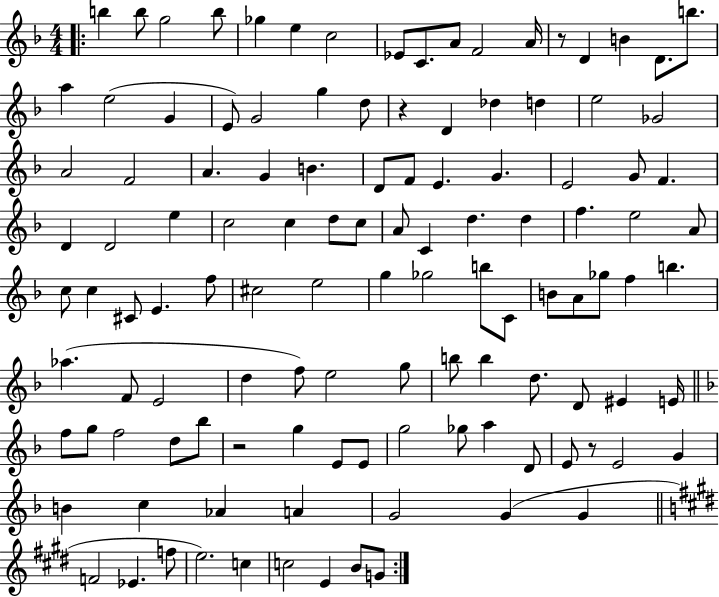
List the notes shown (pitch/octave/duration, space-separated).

B5/q B5/e G5/h B5/e Gb5/q E5/q C5/h Eb4/e C4/e. A4/e F4/h A4/s R/e D4/q B4/q D4/e. B5/e. A5/q E5/h G4/q E4/e G4/h G5/q D5/e R/q D4/q Db5/q D5/q E5/h Gb4/h A4/h F4/h A4/q. G4/q B4/q. D4/e F4/e E4/q. G4/q. E4/h G4/e F4/q. D4/q D4/h E5/q C5/h C5/q D5/e C5/e A4/e C4/q D5/q. D5/q F5/q. E5/h A4/e C5/e C5/q C#4/e E4/q. F5/e C#5/h E5/h G5/q Gb5/h B5/e C4/e B4/e A4/e Gb5/e F5/q B5/q. Ab5/q. F4/e E4/h D5/q F5/e E5/h G5/e B5/e B5/q D5/e. D4/e E#4/q E4/s F5/e G5/e F5/h D5/e Bb5/e R/h G5/q E4/e E4/e G5/h Gb5/e A5/q D4/e E4/e R/e E4/h G4/q B4/q C5/q Ab4/q A4/q G4/h G4/q G4/q F4/h Eb4/q. F5/e E5/h. C5/q C5/h E4/q B4/e G4/e